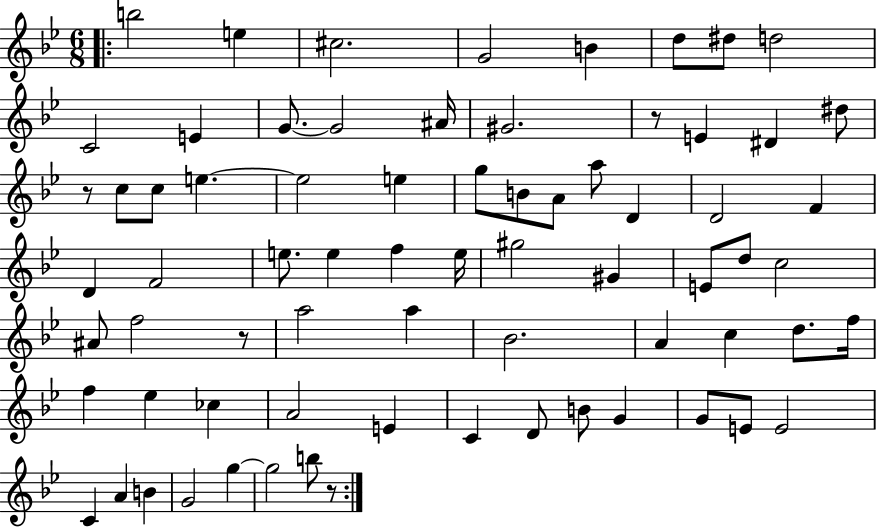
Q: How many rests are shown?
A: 4